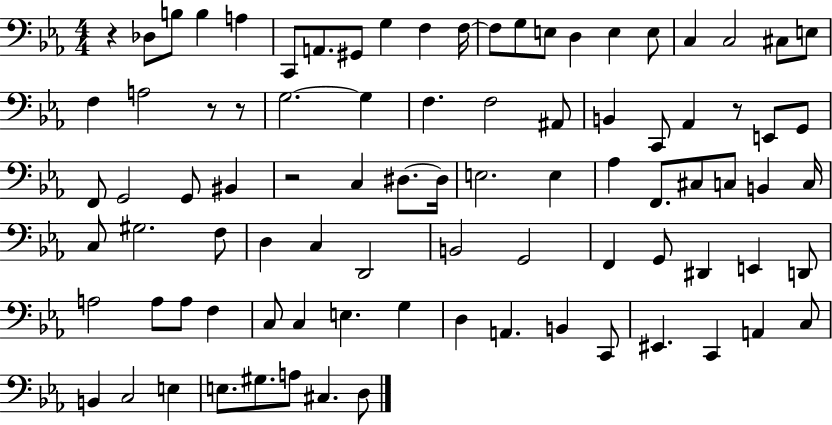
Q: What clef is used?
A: bass